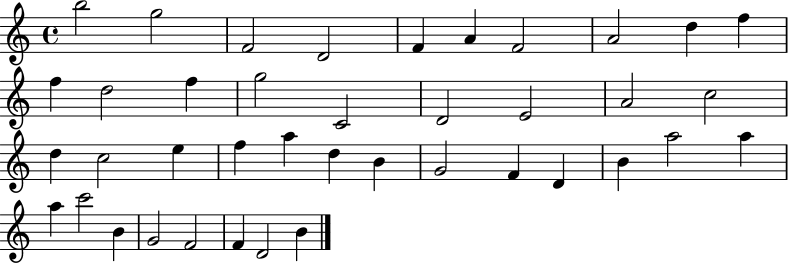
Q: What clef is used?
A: treble